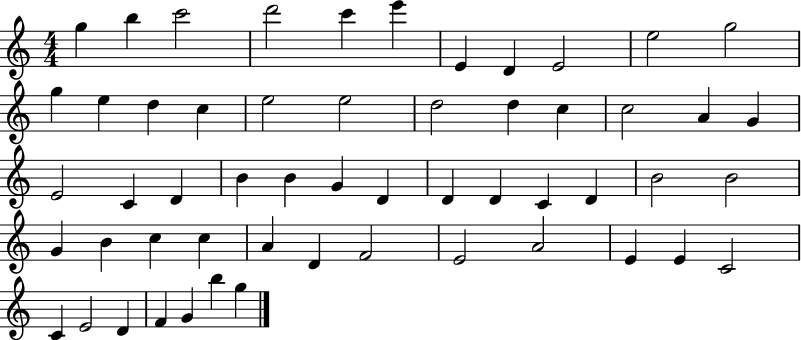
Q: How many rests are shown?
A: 0